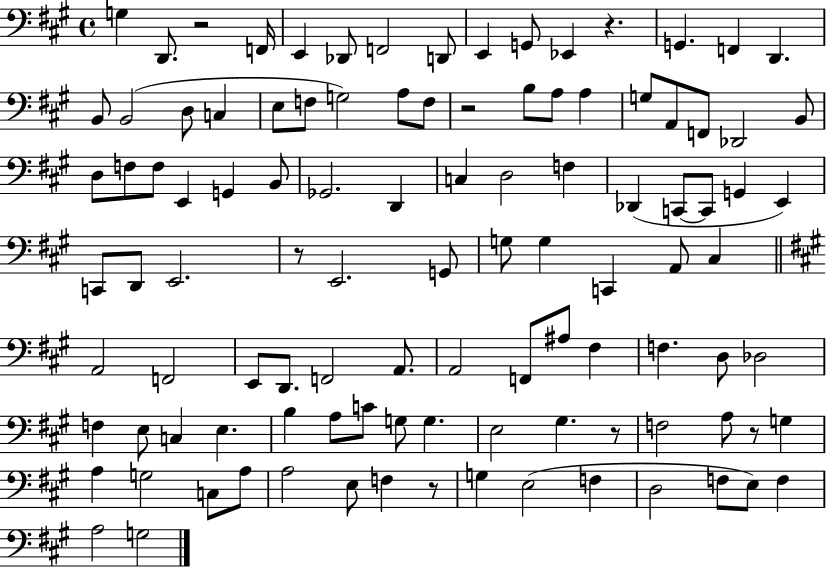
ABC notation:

X:1
T:
M:C
L:1/8
K:A clef=bass
=G,2 D,,3/2 z4 =F,,/2 | E,,2 _D,, =F,,4 =D,, | E,,2 =G,, _E,,2 z3 | =G,,3 =F,,2 D,,3 |
B,, (B,,4 D, =C,2 | E, =F, =G,4) A, =F, | z4 B, A, A,2 | =G, A,, =F,, _D,,4 B,, |
D, =F, =F, E,,2 =G,,2 B,, | _G,,6 D,,2 | =C,2 D,4 =F,2 | (_D,,2 =C,,- =C,, =G,,2 E,,2) |
=C,, D,, E,,6 | z E,,6 =G,, | =G, =G,2 =C,,2 A,, ^C,2 ||
K:A clef=bass
A,,4 =F,,4 | E,, D,,3/2 =F,,4 A,,3/2 | A,,4 =F,, ^A, ^F,2 | =F,3 D, _D,4 |
=F,2 E, =C,2 E,3 | B,2 A, =C =G, =G,3 | E,4 G,3 z | =F,4 A, z =G,2 |
A,2 =G,4 =C, A, | A,4 E, =F,2 z | =G,2 (E,4 =F,2 | D,4 =F, E,) =F,2 |
A,4 =G,4 |]